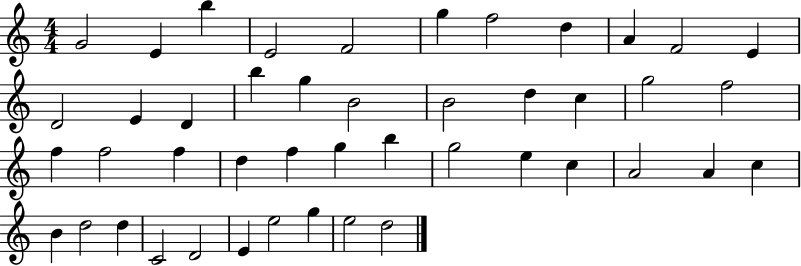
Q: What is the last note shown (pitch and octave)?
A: D5